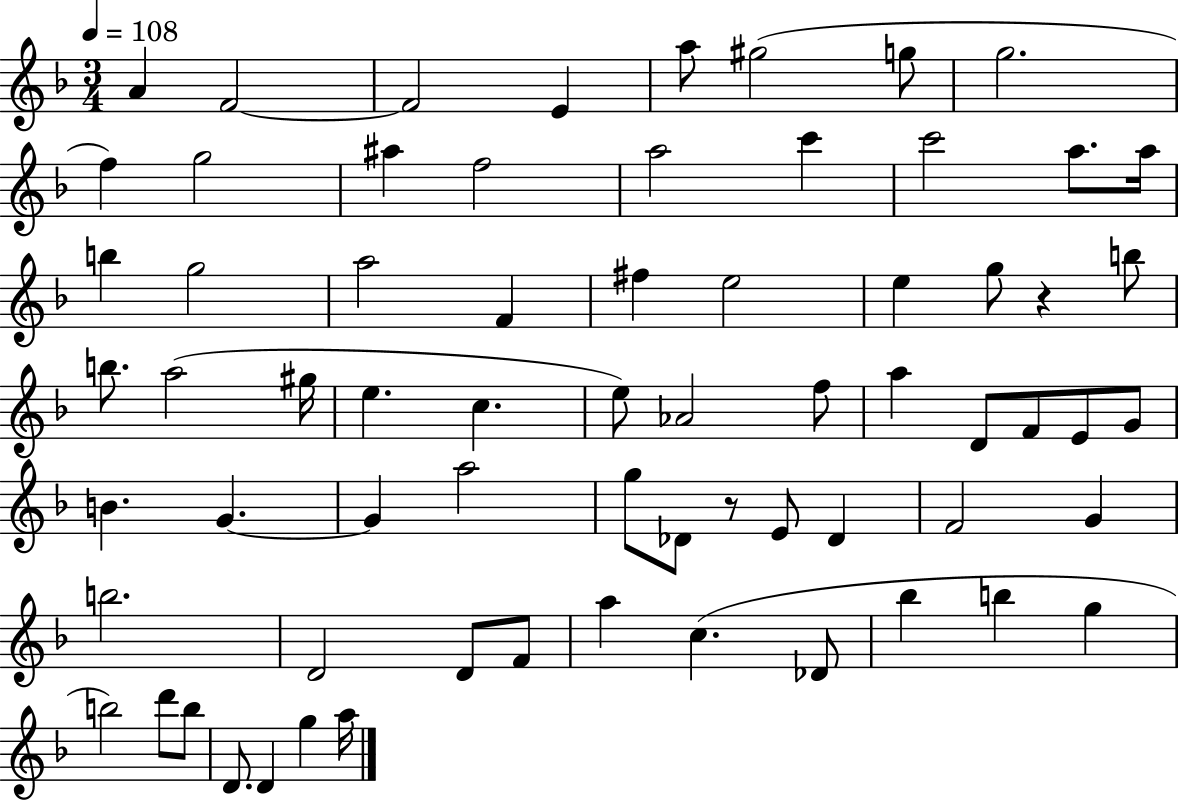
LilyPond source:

{
  \clef treble
  \numericTimeSignature
  \time 3/4
  \key f \major
  \tempo 4 = 108
  a'4 f'2~ | f'2 e'4 | a''8 gis''2( g''8 | g''2. | \break f''4) g''2 | ais''4 f''2 | a''2 c'''4 | c'''2 a''8. a''16 | \break b''4 g''2 | a''2 f'4 | fis''4 e''2 | e''4 g''8 r4 b''8 | \break b''8. a''2( gis''16 | e''4. c''4. | e''8) aes'2 f''8 | a''4 d'8 f'8 e'8 g'8 | \break b'4. g'4.~ | g'4 a''2 | g''8 des'8 r8 e'8 des'4 | f'2 g'4 | \break b''2. | d'2 d'8 f'8 | a''4 c''4.( des'8 | bes''4 b''4 g''4 | \break b''2) d'''8 b''8 | d'8. d'4 g''4 a''16 | \bar "|."
}